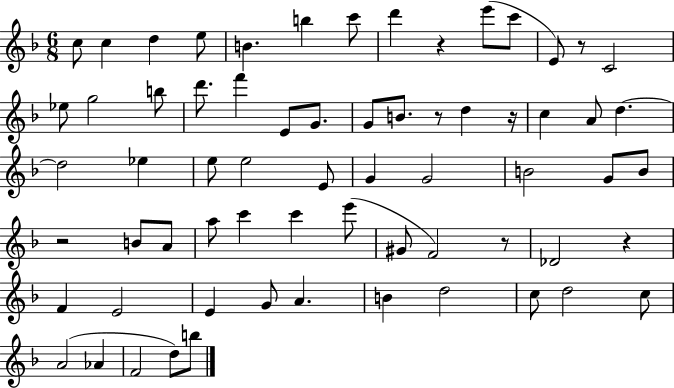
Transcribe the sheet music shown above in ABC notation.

X:1
T:
M:6/8
L:1/8
K:F
c c2 d2 e | =B3 =b2 c' | d'2 z2 (e' c' | E) z C4 |
_e g4 =b | d'3/2 f'2 E G3/2 | G =B3/2 z d2 z/2 | c2 A d3- |
d4 _e2 | e e4 E | G2 G4 | =B4 G =B |
z4 =B A | a c'2 c'2 (e' | ^G F4) z | _D4 z2 |
F2 E4 | E2 G A3 | =B2 d4 | c d4 c |
(A4 _A2 | F4 d) =b |]